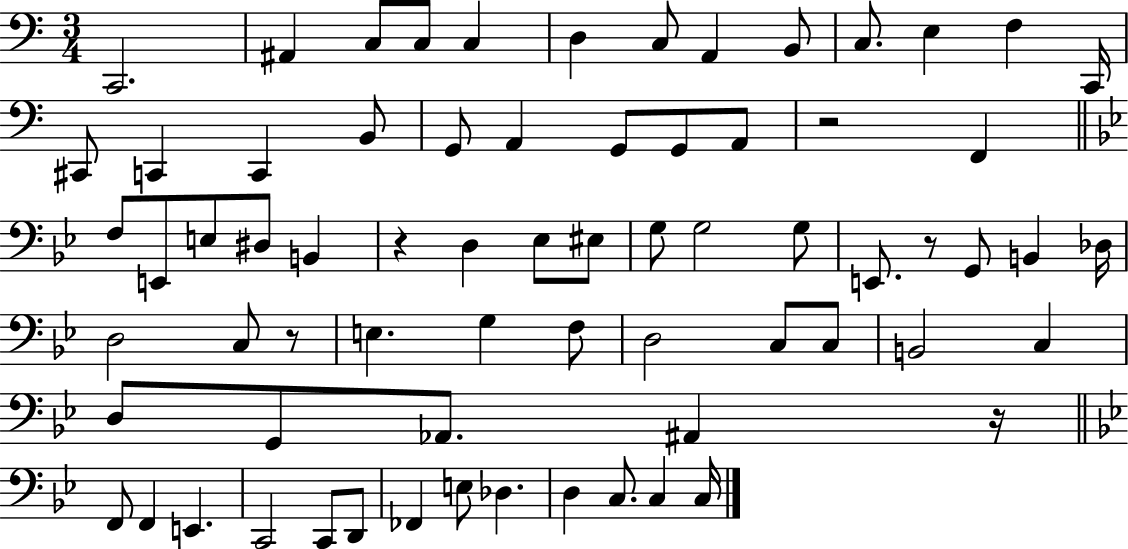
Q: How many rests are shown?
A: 5